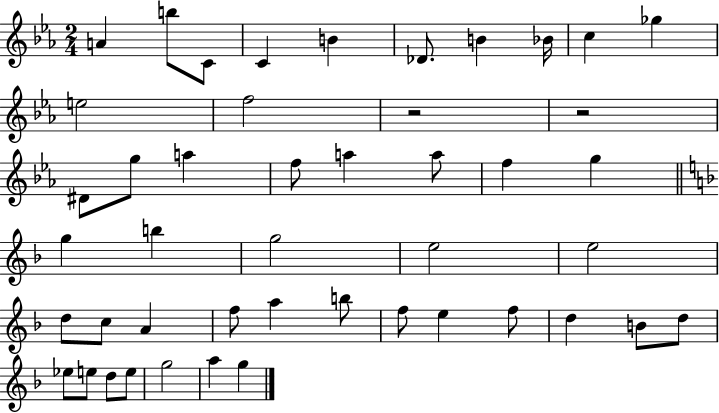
X:1
T:
M:2/4
L:1/8
K:Eb
=A2 =b C | C2 =B2 | _D3/2 =B2 _B/2 | c2 _g2 |
=e4 | f4 | z4 | z4 |
^D g =a2 | f =a2 =a | f2 g2 ||
K:F
g2 =b2 | g4 | e4 | e4 |
d c A2 | f a2 =b | f e2 f | d2 =B d |
_e =e d =e | g4 | a2 g2 |]